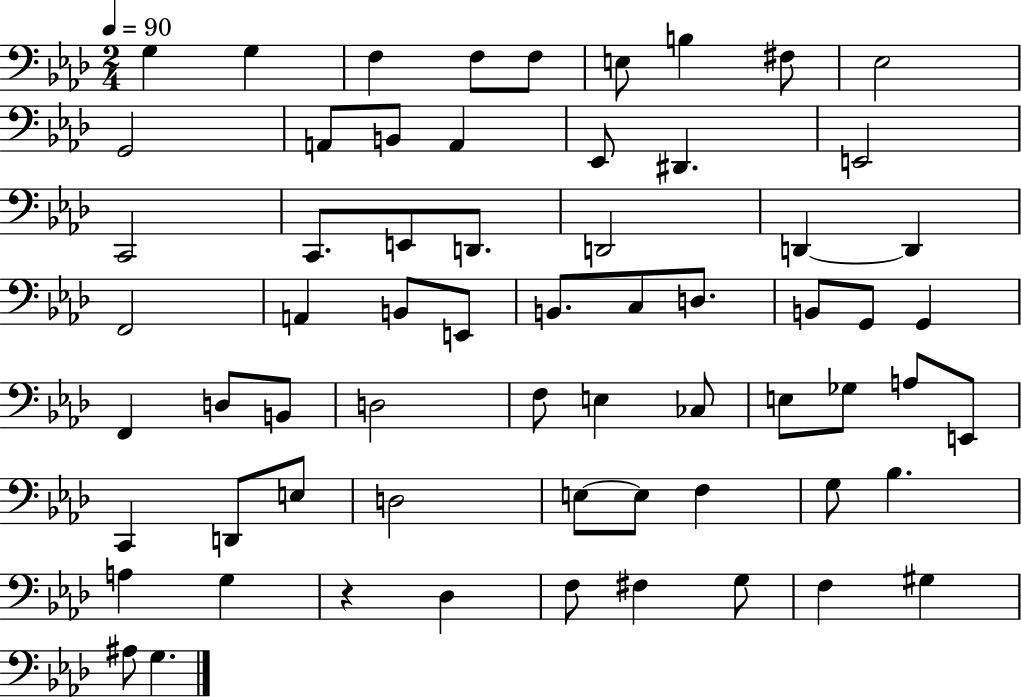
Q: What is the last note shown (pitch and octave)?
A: G3